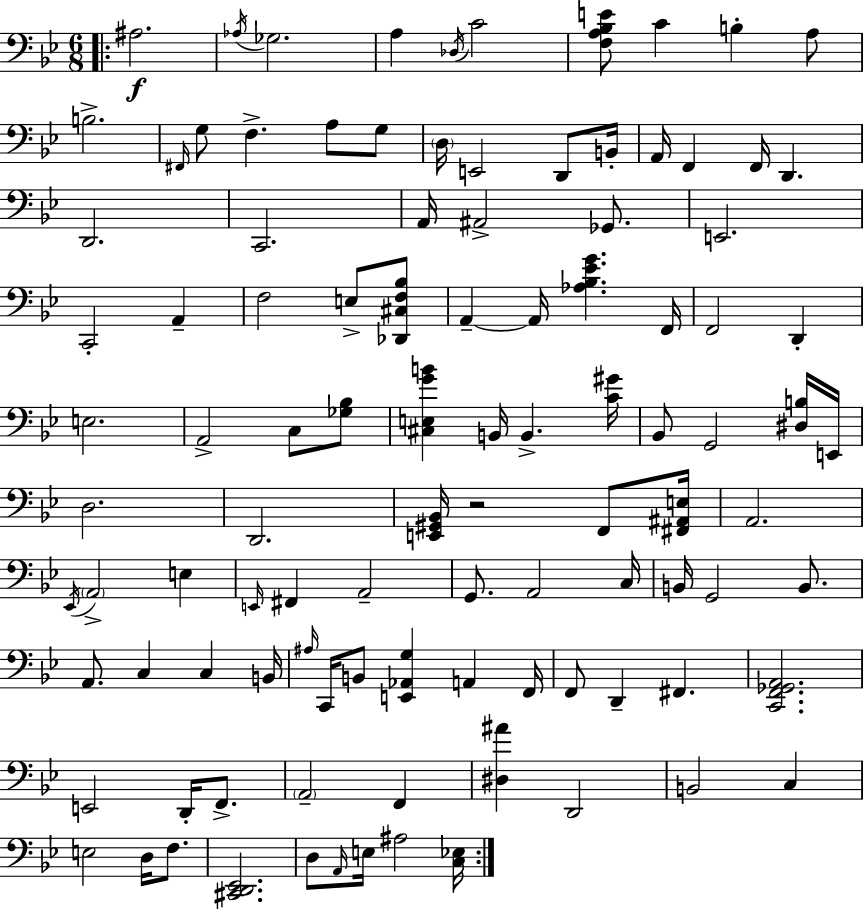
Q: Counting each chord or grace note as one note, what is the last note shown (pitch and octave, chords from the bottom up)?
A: [C3,Eb3]